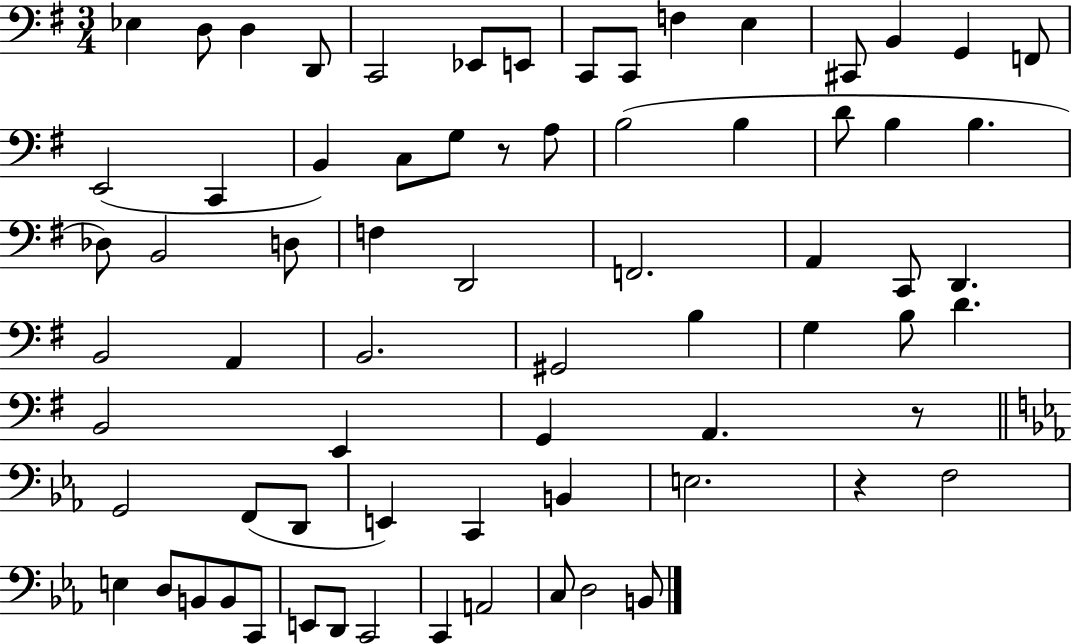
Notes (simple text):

Eb3/q D3/e D3/q D2/e C2/h Eb2/e E2/e C2/e C2/e F3/q E3/q C#2/e B2/q G2/q F2/e E2/h C2/q B2/q C3/e G3/e R/e A3/e B3/h B3/q D4/e B3/q B3/q. Db3/e B2/h D3/e F3/q D2/h F2/h. A2/q C2/e D2/q. B2/h A2/q B2/h. G#2/h B3/q G3/q B3/e D4/q. B2/h E2/q G2/q A2/q. R/e G2/h F2/e D2/e E2/q C2/q B2/q E3/h. R/q F3/h E3/q D3/e B2/e B2/e C2/e E2/e D2/e C2/h C2/q A2/h C3/e D3/h B2/e